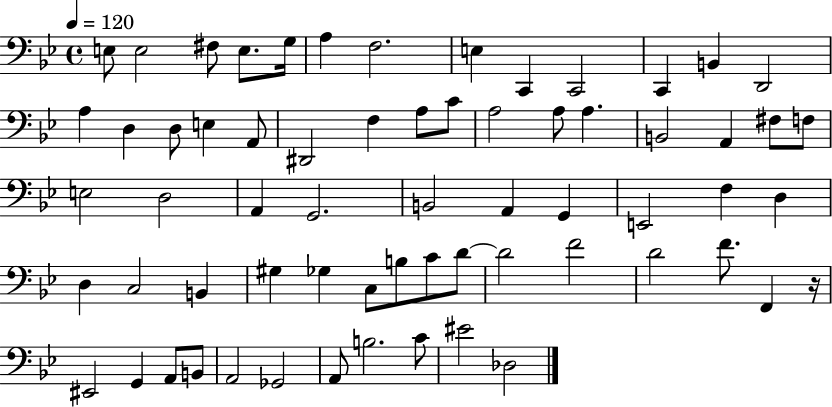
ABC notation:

X:1
T:
M:C
L:1/8
Q:1/4=120
K:Bb clef=bass
=E, =E,4 ^F, =E,3/2 G,/2 | A,2 F,6 | =E,2 C,,2 C,,4 | C,,2 =B,,2 D,,4 |
A,2 D,2 D, =E,2 A,, | ^D,,4 F,2 A, C | A,4 A, A,3 | =B,,4 A,,2 ^F, =F, |
=E,4 D,4 | A,,2 G,,6 | =B,,4 A,,2 G,,2 | =E,,4 F,2 D,2 |
D,2 C,4 =B,,2 | ^G,2 _G,2 C, =B, C D- | D4 F4 | D4 F3/2 F,,2 z/2 |
^E,,4 G,,2 A,, =B,, | A,,4 _G,,4 | A,, =B,6 C | ^E4 _D,4 |]